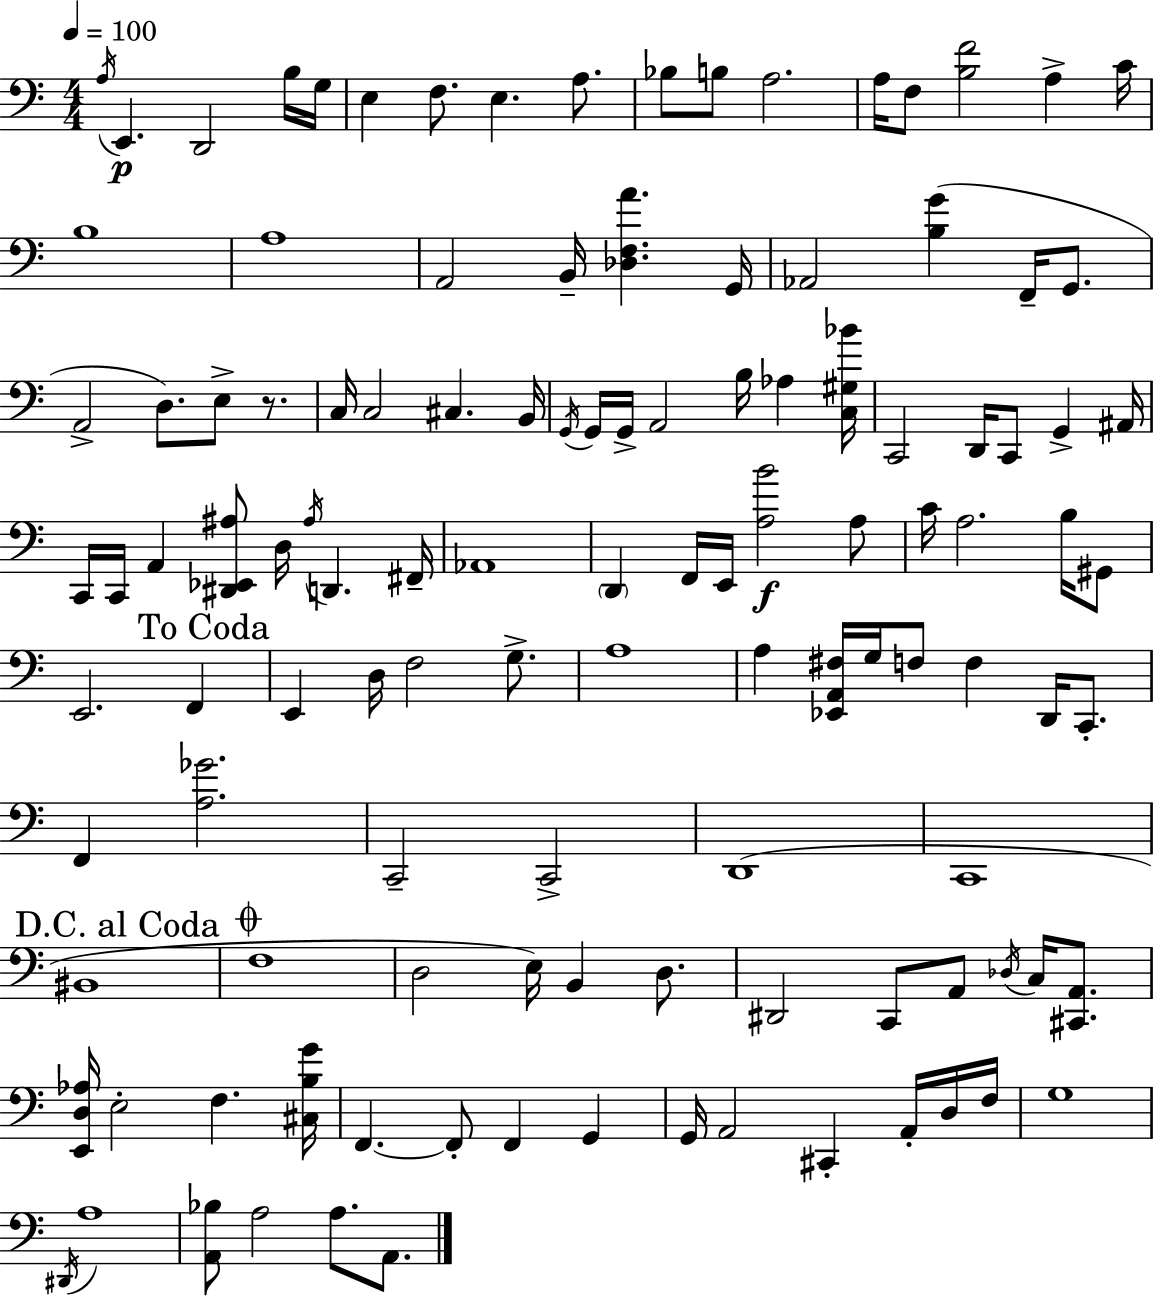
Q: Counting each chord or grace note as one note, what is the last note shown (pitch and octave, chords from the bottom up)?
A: A2